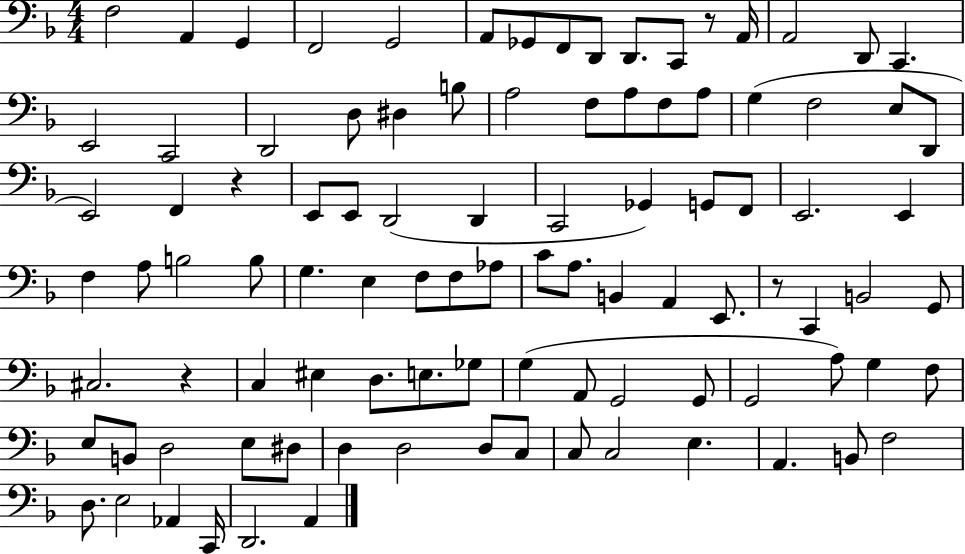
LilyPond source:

{
  \clef bass
  \numericTimeSignature
  \time 4/4
  \key f \major
  f2 a,4 g,4 | f,2 g,2 | a,8 ges,8 f,8 d,8 d,8. c,8 r8 a,16 | a,2 d,8 c,4. | \break e,2 c,2 | d,2 d8 dis4 b8 | a2 f8 a8 f8 a8 | g4( f2 e8 d,8 | \break e,2) f,4 r4 | e,8 e,8 d,2( d,4 | c,2 ges,4) g,8 f,8 | e,2. e,4 | \break f4 a8 b2 b8 | g4. e4 f8 f8 aes8 | c'8 a8. b,4 a,4 e,8. | r8 c,4 b,2 g,8 | \break cis2. r4 | c4 eis4 d8. e8. ges8 | g4( a,8 g,2 g,8 | g,2 a8) g4 f8 | \break e8 b,8 d2 e8 dis8 | d4 d2 d8 c8 | c8 c2 e4. | a,4. b,8 f2 | \break d8. e2 aes,4 c,16 | d,2. a,4 | \bar "|."
}